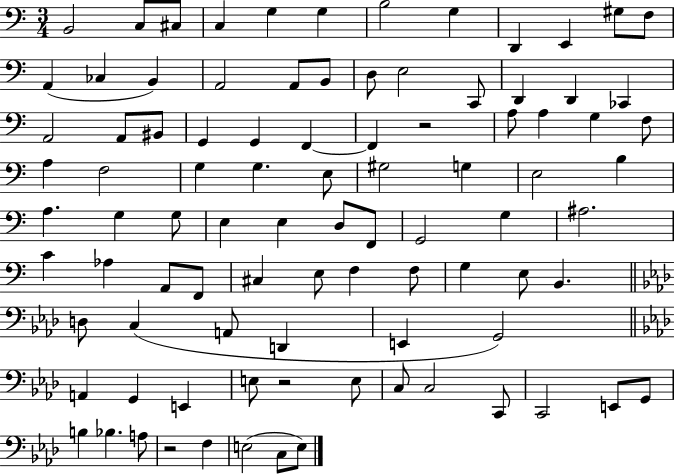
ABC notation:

X:1
T:
M:3/4
L:1/8
K:C clef=bass
B,,4 C, ^C, | C,2 G,2 G,2 | B,4 G,2 | D,,2 E,,2 ^G, F, |
(A,,2 _C,2 B,,2) | A,,4 A,, B,, | D, E,4 C,, | D,,2 D,,2 _C,,2 |
A,,4 A,, ^B,, | G,,2 G,,2 F,,2- | F,,2 z4 | A, A,2 G,2 F, |
A,2 F,4 | G,2 G,3 E, | ^G,4 =G,2 | E,4 B,2 |
A,3 G,2 G, | E,2 E,2 D, F,, | G,,4 G,2 | ^A,6 |
C2 _A,2 =A,, F,, | ^C,2 E, F,2 F, | G,2 E, B,,3 ||
K:Fm clef=bass
=D, (C,2 =A,, =D,,2 | =E,,2 G,,4) ||
K:Fm clef=bass
=A,,2 G,,2 =E,,2 | =E, z4 =E, | C, C,4 C,, | C,,4 =E,, G,, |
=B,2 _B,3 =A, | z4 F,2 | (=E,4 C, =E,) |]